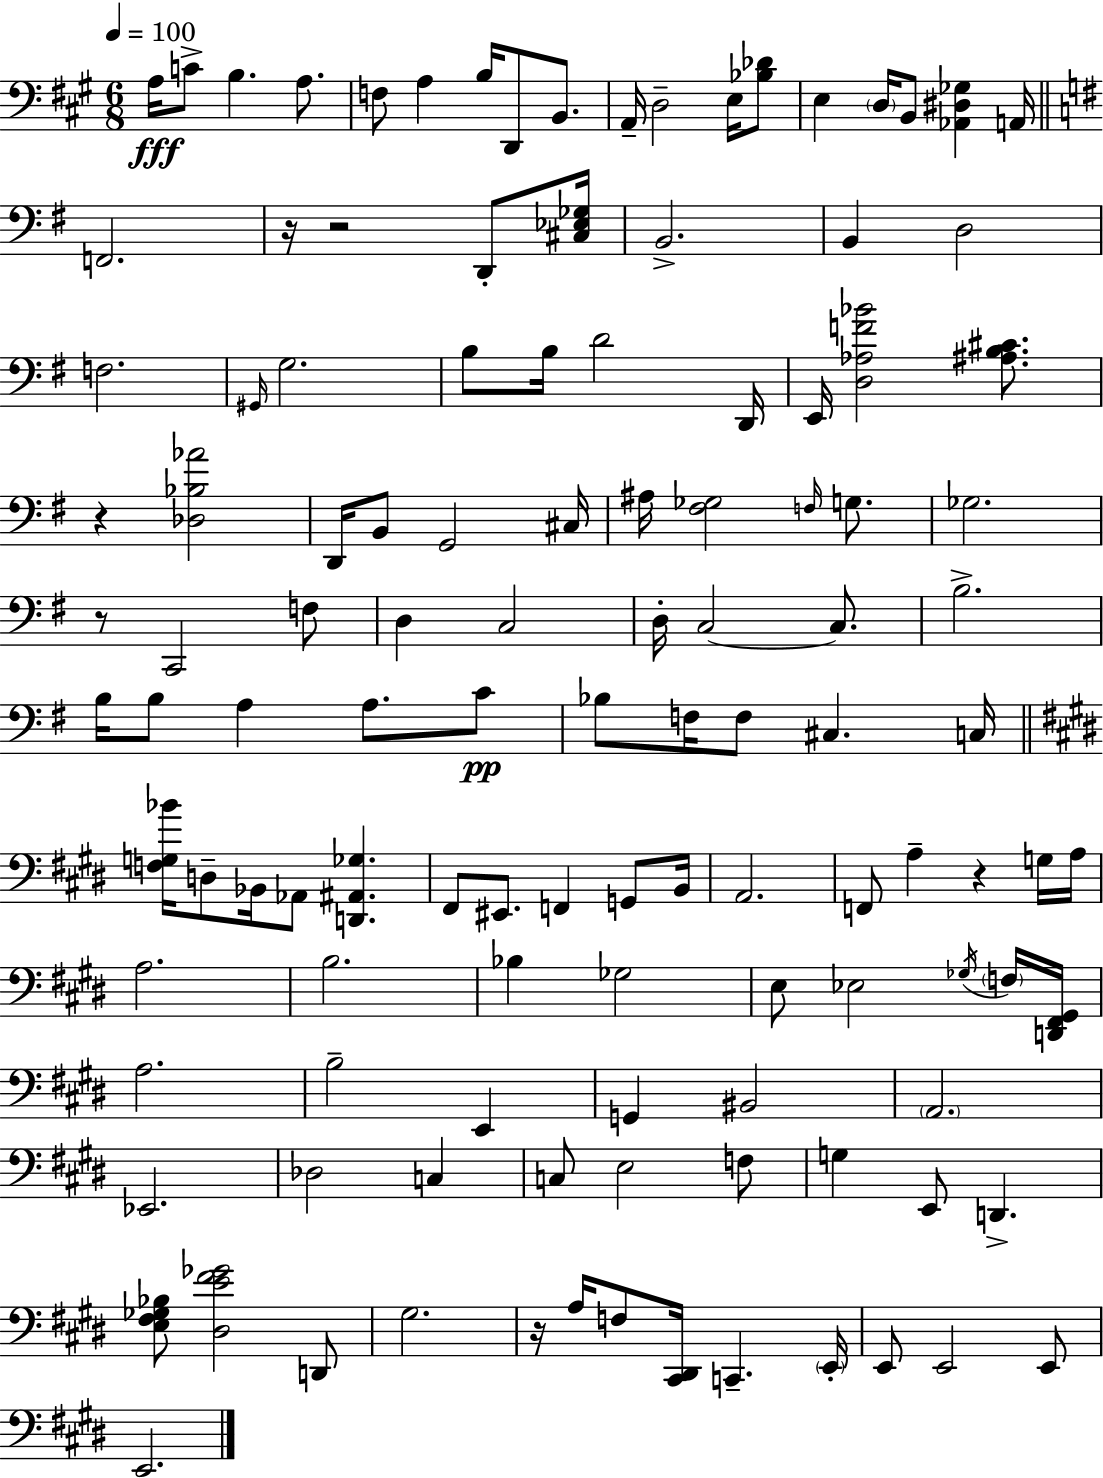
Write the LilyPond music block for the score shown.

{
  \clef bass
  \numericTimeSignature
  \time 6/8
  \key a \major
  \tempo 4 = 100
  a16\fff c'8-> b4. a8. | f8 a4 b16 d,8 b,8. | a,16-- d2-- e16 <bes des'>8 | e4 \parenthesize d16 b,8 <aes, dis ges>4 a,16 | \break \bar "||" \break \key g \major f,2. | r16 r2 d,8-. <cis ees ges>16 | b,2.-> | b,4 d2 | \break f2. | \grace { gis,16 } g2. | b8 b16 d'2 d,16 | e,16 <d aes f' bes'>2 <ais b cis'>8. | \break r4 <des bes aes'>2 | d,16 b,8 g,2 cis16 | ais16 <fis ges>2 \grace { f16 } g8. | ges2. | \break r8 c,2 f8 | d4 c2 | d16-. c2~ c8. | b2.-> | \break b16 b8 a4 a8. c'8\pp | bes8 f16 f8 cis4. c16 | \bar "||" \break \key e \major <f g bes'>16 d8-- bes,16 aes,8 <d, ais, ges>4. | fis,8 eis,8. f,4 g,8 b,16 | a,2. | f,8 a4-- r4 g16 a16 | \break a2. | b2. | bes4 ges2 | e8 ees2 \acciaccatura { ges16 } \parenthesize f16 <d, fis, gis,>16 | \break a2. | b2-- e,4 | g,4 bis,2 | \parenthesize a,2. | \break ees,2. | des2 c4 | c8 e2 f8 | g4 e,8 d,4.-> | \break <e fis ges bes>8 <dis e' fis' ges'>2 d,8 | gis2. | r16 a16 f8 <cis, dis,>16 c,4.-- \parenthesize e,16-. | e,8 e,2 e,8 | \break e,2. | \bar "|."
}